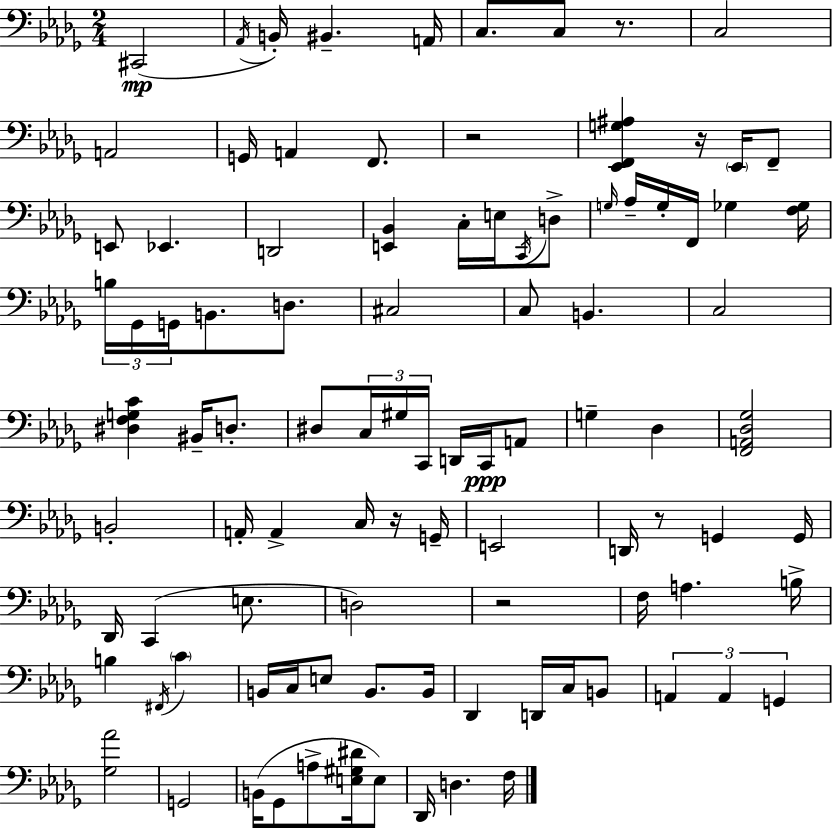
C#2/h {Ab2/s} B2/s B#2/q. A2/s C3/e. C3/e R/e. C3/h A2/h G2/s A2/q F2/e. R/h [Eb2,F2,G3,A#3]/q R/s Eb2/s F2/e E2/e Eb2/q. D2/h [E2,Bb2]/q C3/s E3/s {C2/s} D3/e {G3/s} Ab3/s G3/s F2/s Gb3/q [F3,Gb3]/s 3(B3/s Gb2/s G2/s) B2/e. D3/e. C#3/h C3/e B2/q. C3/h [D#3,F3,G3,C4]/q B#2/s D3/e. D#3/e 3(C3/s G#3/s C2/s) D2/s C2/s A2/e G3/q Db3/q [F2,A2,Db3,Gb3]/h B2/h A2/s A2/q C3/s R/s G2/s E2/h D2/s R/e G2/q G2/s Db2/s C2/q E3/e. D3/h R/h F3/s A3/q. B3/s B3/q {F#2/s} C4/q B2/s C3/s E3/e B2/e. B2/s Db2/q D2/s C3/s B2/e 3(A2/q A2/q G2/q) [Gb3,Ab4]/h G2/h B2/s Gb2/e A3/e [E3,G#3,D#4]/s E3/e Db2/s D3/q. F3/s